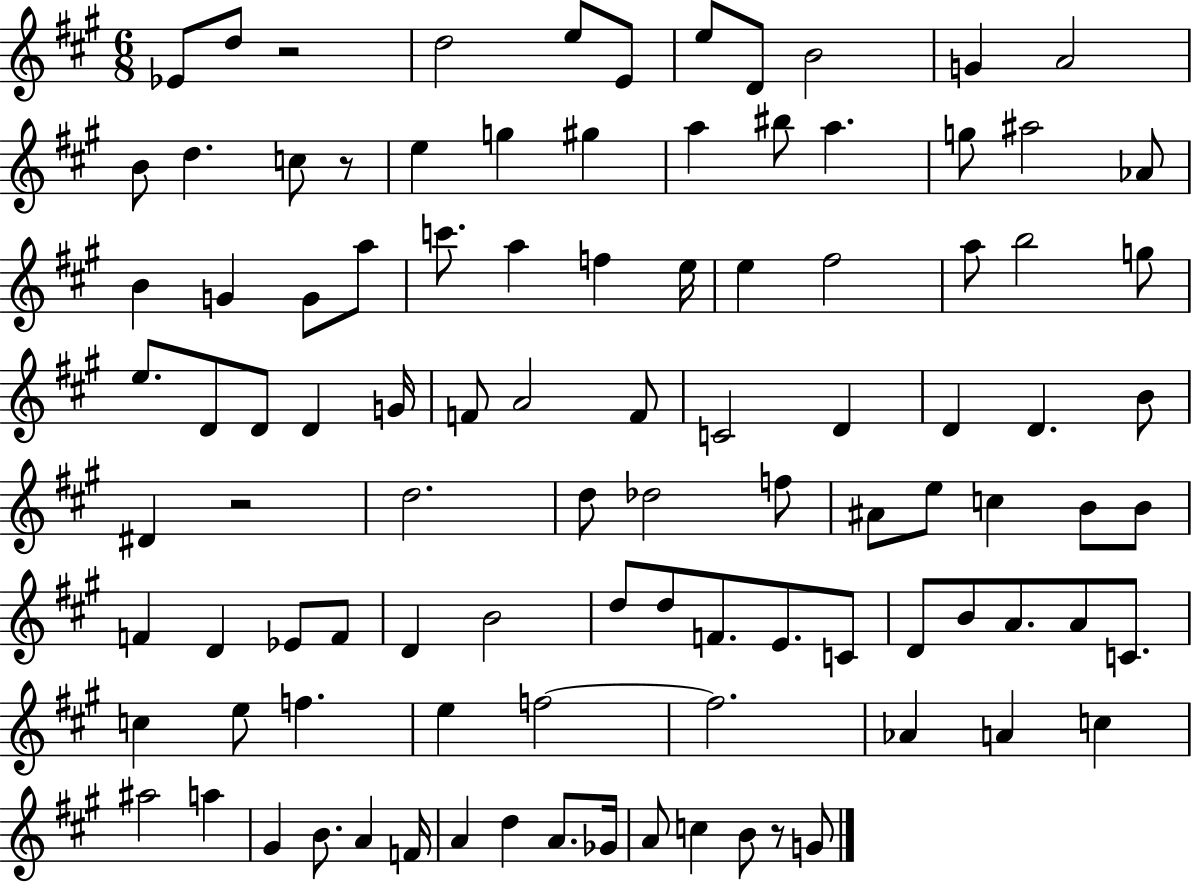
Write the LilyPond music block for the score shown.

{
  \clef treble
  \numericTimeSignature
  \time 6/8
  \key a \major
  ees'8 d''8 r2 | d''2 e''8 e'8 | e''8 d'8 b'2 | g'4 a'2 | \break b'8 d''4. c''8 r8 | e''4 g''4 gis''4 | a''4 bis''8 a''4. | g''8 ais''2 aes'8 | \break b'4 g'4 g'8 a''8 | c'''8. a''4 f''4 e''16 | e''4 fis''2 | a''8 b''2 g''8 | \break e''8. d'8 d'8 d'4 g'16 | f'8 a'2 f'8 | c'2 d'4 | d'4 d'4. b'8 | \break dis'4 r2 | d''2. | d''8 des''2 f''8 | ais'8 e''8 c''4 b'8 b'8 | \break f'4 d'4 ees'8 f'8 | d'4 b'2 | d''8 d''8 f'8. e'8. c'8 | d'8 b'8 a'8. a'8 c'8. | \break c''4 e''8 f''4. | e''4 f''2~ | f''2. | aes'4 a'4 c''4 | \break ais''2 a''4 | gis'4 b'8. a'4 f'16 | a'4 d''4 a'8. ges'16 | a'8 c''4 b'8 r8 g'8 | \break \bar "|."
}